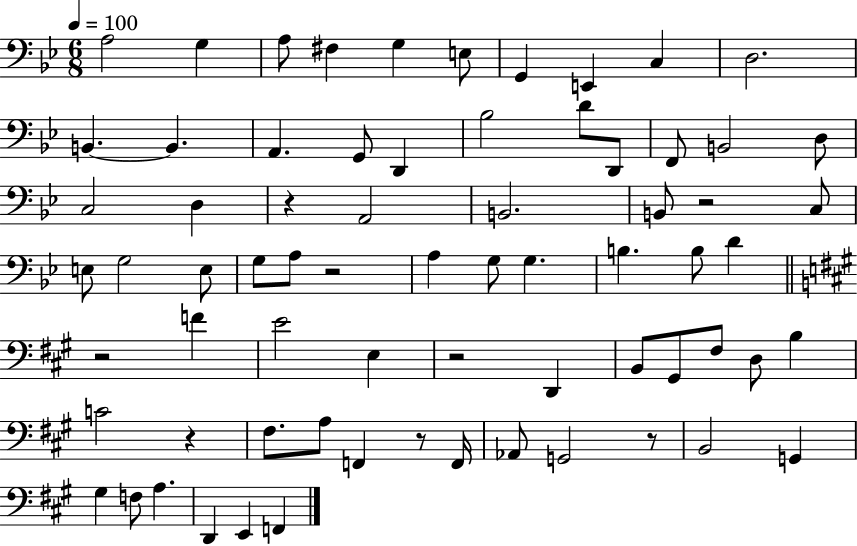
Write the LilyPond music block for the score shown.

{
  \clef bass
  \numericTimeSignature
  \time 6/8
  \key bes \major
  \tempo 4 = 100
  a2 g4 | a8 fis4 g4 e8 | g,4 e,4 c4 | d2. | \break b,4.~ b,4. | a,4. g,8 d,4 | bes2 d'8 d,8 | f,8 b,2 d8 | \break c2 d4 | r4 a,2 | b,2. | b,8 r2 c8 | \break e8 g2 e8 | g8 a8 r2 | a4 g8 g4. | b4. b8 d'4 | \break \bar "||" \break \key a \major r2 f'4 | e'2 e4 | r2 d,4 | b,8 gis,8 fis8 d8 b4 | \break c'2 r4 | fis8. a8 f,4 r8 f,16 | aes,8 g,2 r8 | b,2 g,4 | \break gis4 f8 a4. | d,4 e,4 f,4 | \bar "|."
}